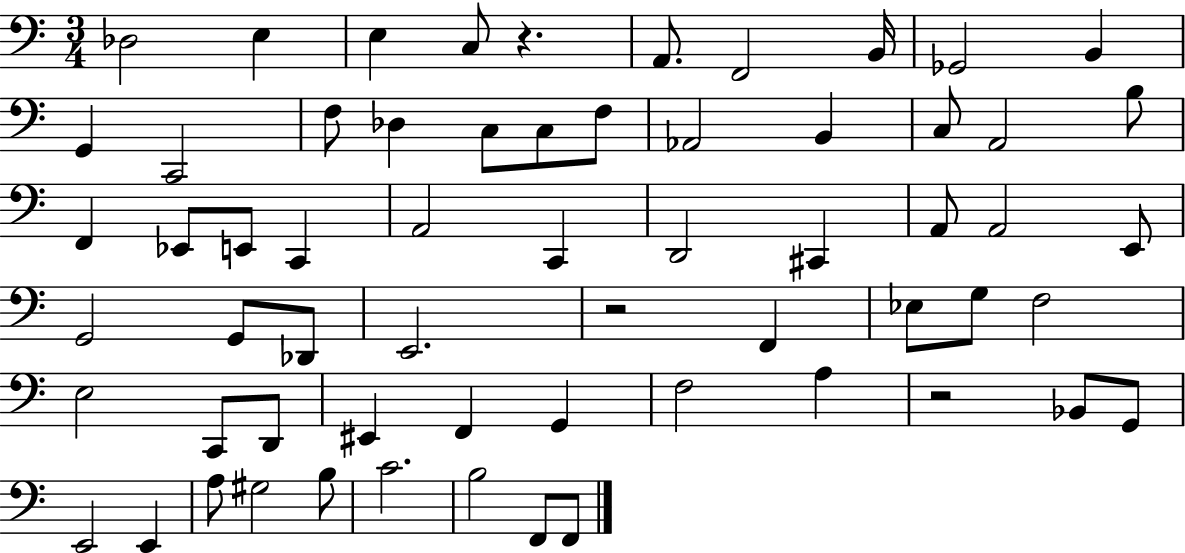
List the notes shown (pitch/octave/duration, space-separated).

Db3/h E3/q E3/q C3/e R/q. A2/e. F2/h B2/s Gb2/h B2/q G2/q C2/h F3/e Db3/q C3/e C3/e F3/e Ab2/h B2/q C3/e A2/h B3/e F2/q Eb2/e E2/e C2/q A2/h C2/q D2/h C#2/q A2/e A2/h E2/e G2/h G2/e Db2/e E2/h. R/h F2/q Eb3/e G3/e F3/h E3/h C2/e D2/e E#2/q F2/q G2/q F3/h A3/q R/h Bb2/e G2/e E2/h E2/q A3/e G#3/h B3/e C4/h. B3/h F2/e F2/e